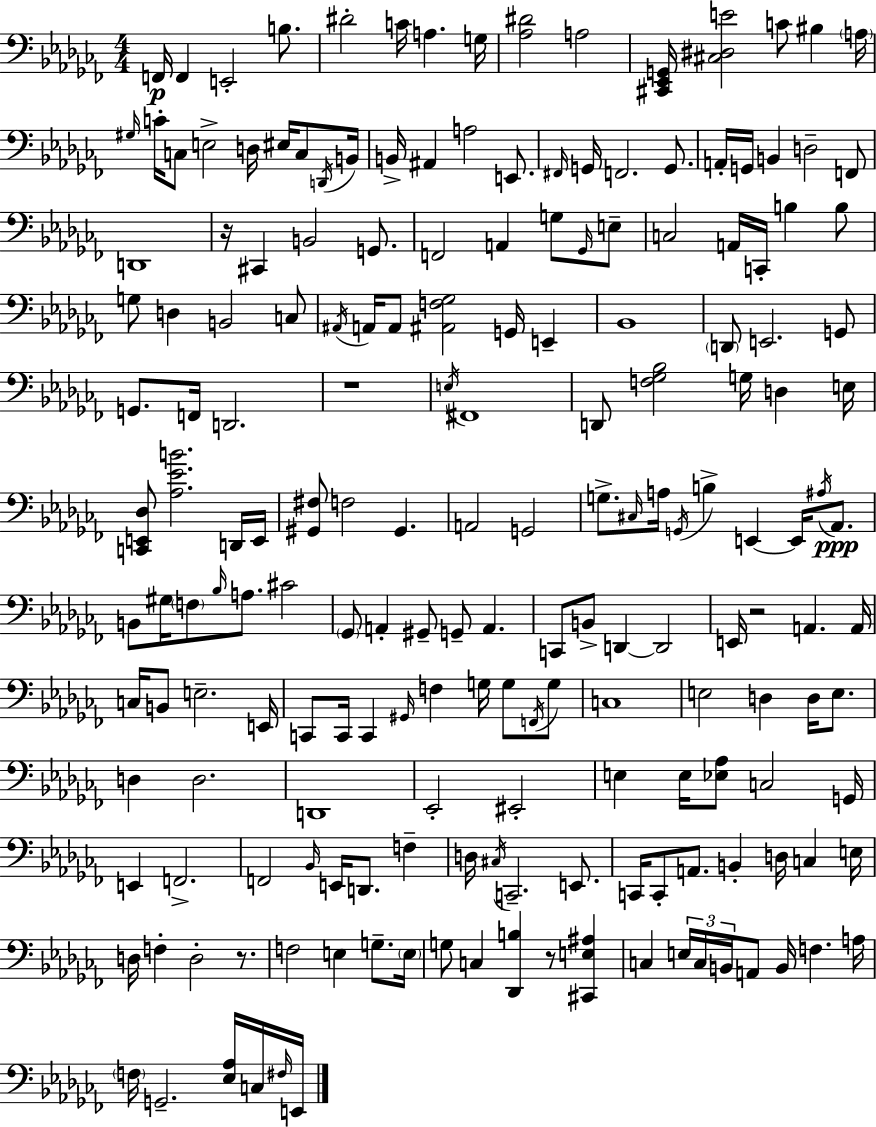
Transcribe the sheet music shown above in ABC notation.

X:1
T:
M:4/4
L:1/8
K:Abm clef=bass
!p!=F,,/2 =F,,2 .=E,,4 =B,3/2 | .^D4 =C/2 =A,3 =G,/2 | [A,^D]4 =A,4 | [^C,,E,,=G,,]/2 [^C,^D,=E]4 =C ^B,2 =A,/2 |
{^G,/2} .=C/2 =C, !accent!=E,4 =D,/2 ^E,/2 =C, {/=D,,/2} =B,,/2 | !accent!=B,,/2 ^A,,2 =A,4 =E,,3/2 | {^F,,/2} =G,,/2 =F,,6 =G,,3/2 | .=A,,/2 =G,,/2 =B,,2 !tenuto!=D,4 =F,, |
=D,,8 | z/2 ^C,,2 =B,,4 =G,,3/2 | =F,,4 =A,,2 =G, {_G,,/2} !tenuto!=E, | =C,4 =A,,/2 .=C,,/2 =B,2 =B, |
=G, =D,2 =B,,4 =C, | {/^A,,/2} =A,,/2 =A,, [^A,,=F,G,]4 =G,,/2 !tenuto!=E,,2 | B,,8 | =D,, =E,,6 =G,, |
=G,,3/2 =F,,/2 =D,,6 | z8 | {/=E,/2} ^F,,8 | =D,, [=F,G,B,]4 =G,/2 =D,2 =E,/2 |
[=C,,=E,,D,] [A,_E=B]6 =D,,/2 =E,,/2 | [^G,,^F,] =F,4 ^G,,3 | =A,,4 =G,,4 | !accent!=G,3/2 {^C,/2} =A,/2 {/=G,,/2} !accent!=B,2 =E,,2- =E,,/2 {/^A,/2} !ppp!_A,,3/2 |
=B,, ^G,/2 =F, {_B,/2} =A,3/2 ^C4 | G,, .=A,,2 !tenuto!^G,, !tenuto!=G,, =A,,3 | =C,, !accent!=B,, =D,,2- =D,,4 | =E,,/2 z4 =A,,3 =A,,/2 |
=C,/2 =B,, !tenuto!=E,6 =E,,/2 | =C,, =C,,/2 =C,,2 {^G,,/2} =F,2 =G,/2 =G, {/=F,,/2} =G, | =C,8 | =E,4 =D,2 =D,/2 =E,3/2 |
=D,2 =D,6 | =D,,8 | .E,,4 .^E,,4 | =E,2 =E,/2 [_E,A,] =C,4 =G,,/2 |
=E,,2 !accent!=F,,6 | =F,,4 {B,,/2} =E,,/2 =D,,3/2 !tenuto!=F,2 | =D,/2 {/^C,/2} !tenuto!=C,,6 =E,,3/2 | =C,,/2 .=C,, =A,,3/2 .=B,,2 =D,/2 =C,2 =E,/2 |
=D,/2 .=F,2 .=D,4 z3/2 | =F,4 =E,2 !tenuto!=G,3/2 =E,/2 | =G, =C,2 [D,,=B,]2 z [^C,,=E,^A,]2 | =C,2 (3=E,/2 =C,/2 =B,,/2 =A,, =B,,/2 =F,3 =A,/2 |
=F,/2 !tenuto!=G,,6 [E,A,]/2 =C,/2 {^F,/2} =E,,/2 |]